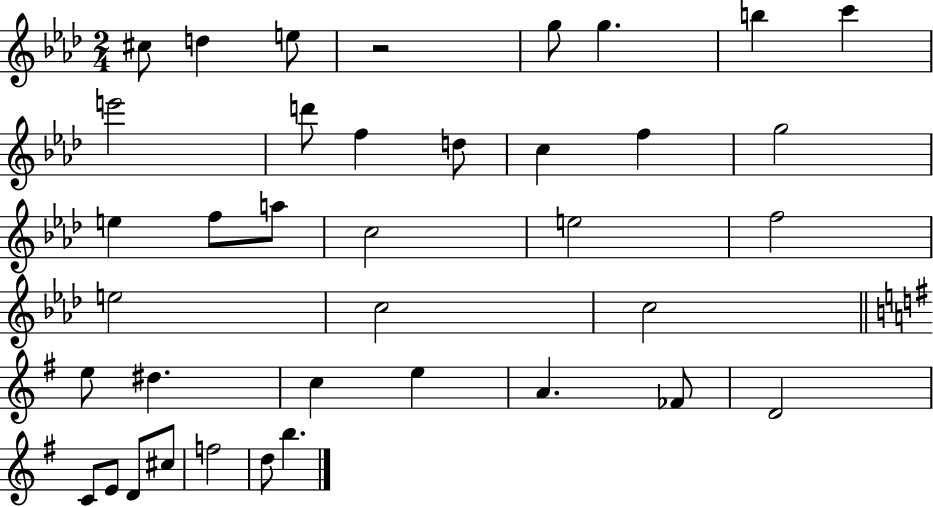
C#5/e D5/q E5/e R/h G5/e G5/q. B5/q C6/q E6/h D6/e F5/q D5/e C5/q F5/q G5/h E5/q F5/e A5/e C5/h E5/h F5/h E5/h C5/h C5/h E5/e D#5/q. C5/q E5/q A4/q. Fb4/e D4/h C4/e E4/e D4/e C#5/e F5/h D5/e B5/q.